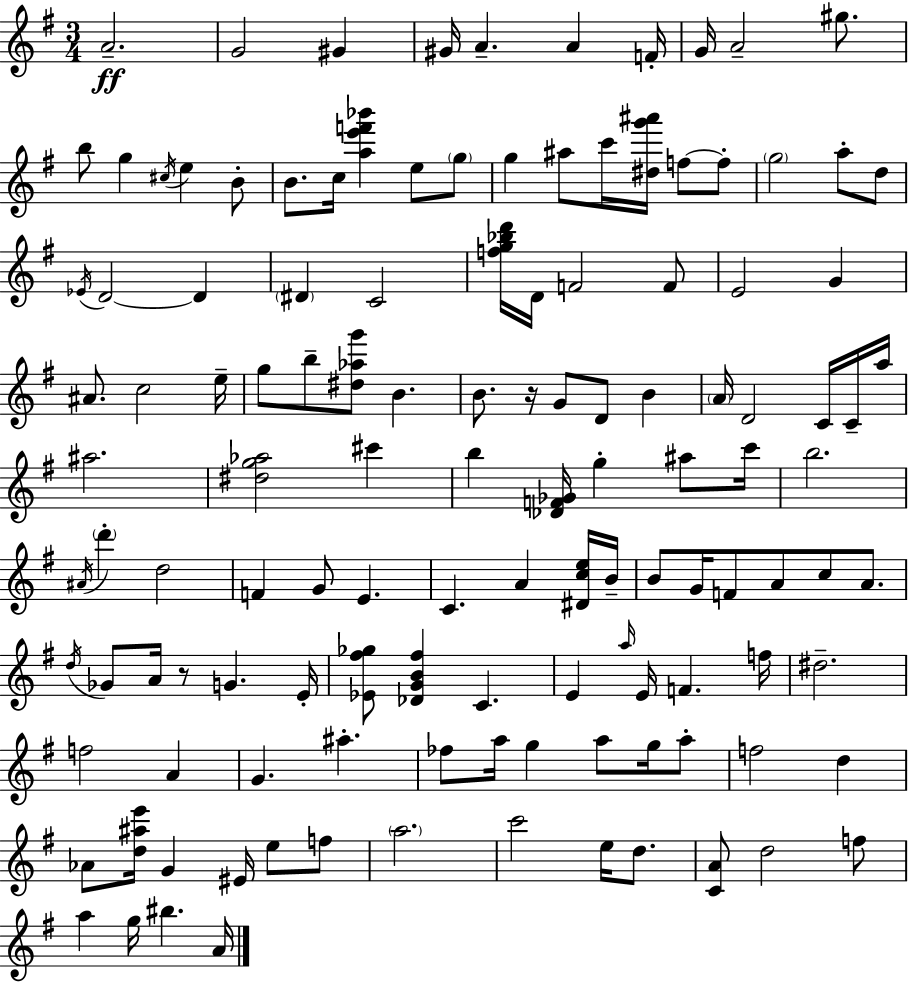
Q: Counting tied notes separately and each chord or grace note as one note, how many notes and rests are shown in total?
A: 126